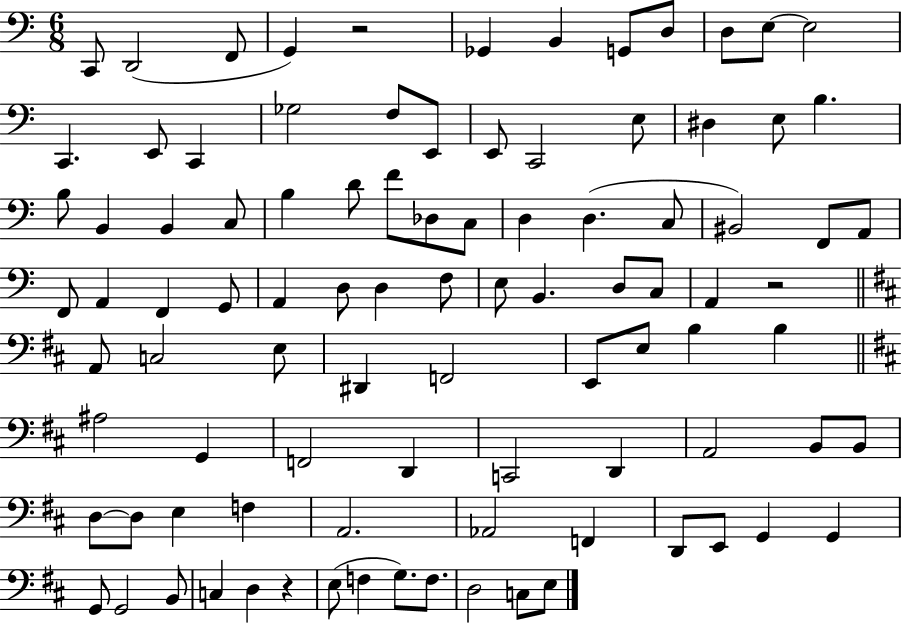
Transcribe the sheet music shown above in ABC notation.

X:1
T:
M:6/8
L:1/8
K:C clef=bass
C,, (D,,4 F,, | G,,2) z4 | _G,,2 B,,2 =G,, D, | D, E,- E,4 |
C,,3 E,, C,,2 | _G,4 F, E,, | E,, C,,4 E, | ^D,2 E, B,3 |
B, B,,2 B,,2 C, | B,2 D F _D, C, | D,2 (D,3 C, | ^B,,4) F,, A,, |
F,, A,,2 F,,2 G,, | A,,2 D, D,2 F, | E, B,,3 D, C, | A,,2 z4 ||
K:D clef=bass
A,, =C,4 E, | ^D,,2 =F,,4 | E,, E, B,2 B,2 ||
K:D clef=bass
^A,4 G,,2 | =F,,4 D,,2 | =C,,4 D,,2 | A,,4 B,, B,, |
D,- D, E,2 =F,2 | A,,6 | _A,,4 =F,,2 | D,, E,, G,,2 G,,2 |
G,, G,,4 B,, | =C,2 D,2 z2 | (E, =F,2 G,3/2) =F,3/2 | D,4 =C, E, |]